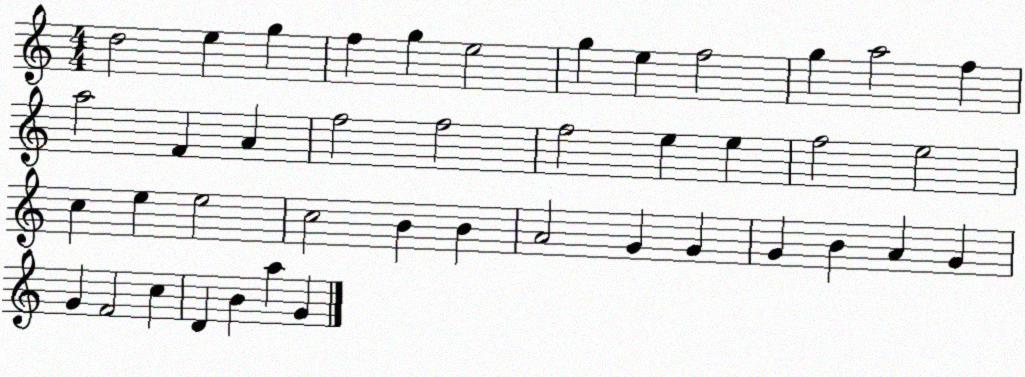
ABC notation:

X:1
T:
M:4/4
L:1/8
K:C
d4 e2 g2 | f2 g2 e4 | g2 e2 f4 | g2 a4 f2 |
a4 F2 A2 | f4 f4 | f4 e2 e2 | f4 e4 |
c2 e2 e4 | c4 B2 B2 | A4 G2 G2 | G2 B2 A2 G2 |
G2 F4 c2 | D2 B2 a2 G2 |]